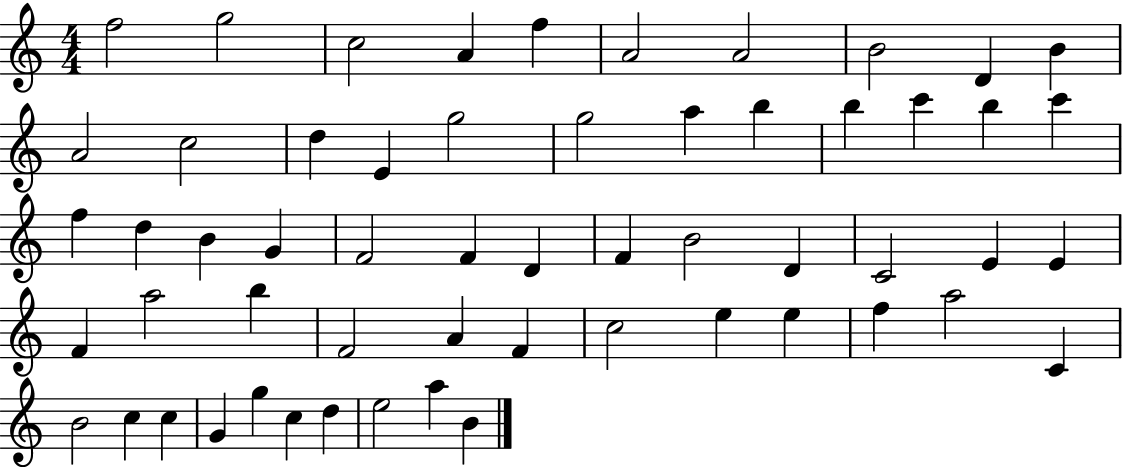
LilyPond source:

{
  \clef treble
  \numericTimeSignature
  \time 4/4
  \key c \major
  f''2 g''2 | c''2 a'4 f''4 | a'2 a'2 | b'2 d'4 b'4 | \break a'2 c''2 | d''4 e'4 g''2 | g''2 a''4 b''4 | b''4 c'''4 b''4 c'''4 | \break f''4 d''4 b'4 g'4 | f'2 f'4 d'4 | f'4 b'2 d'4 | c'2 e'4 e'4 | \break f'4 a''2 b''4 | f'2 a'4 f'4 | c''2 e''4 e''4 | f''4 a''2 c'4 | \break b'2 c''4 c''4 | g'4 g''4 c''4 d''4 | e''2 a''4 b'4 | \bar "|."
}